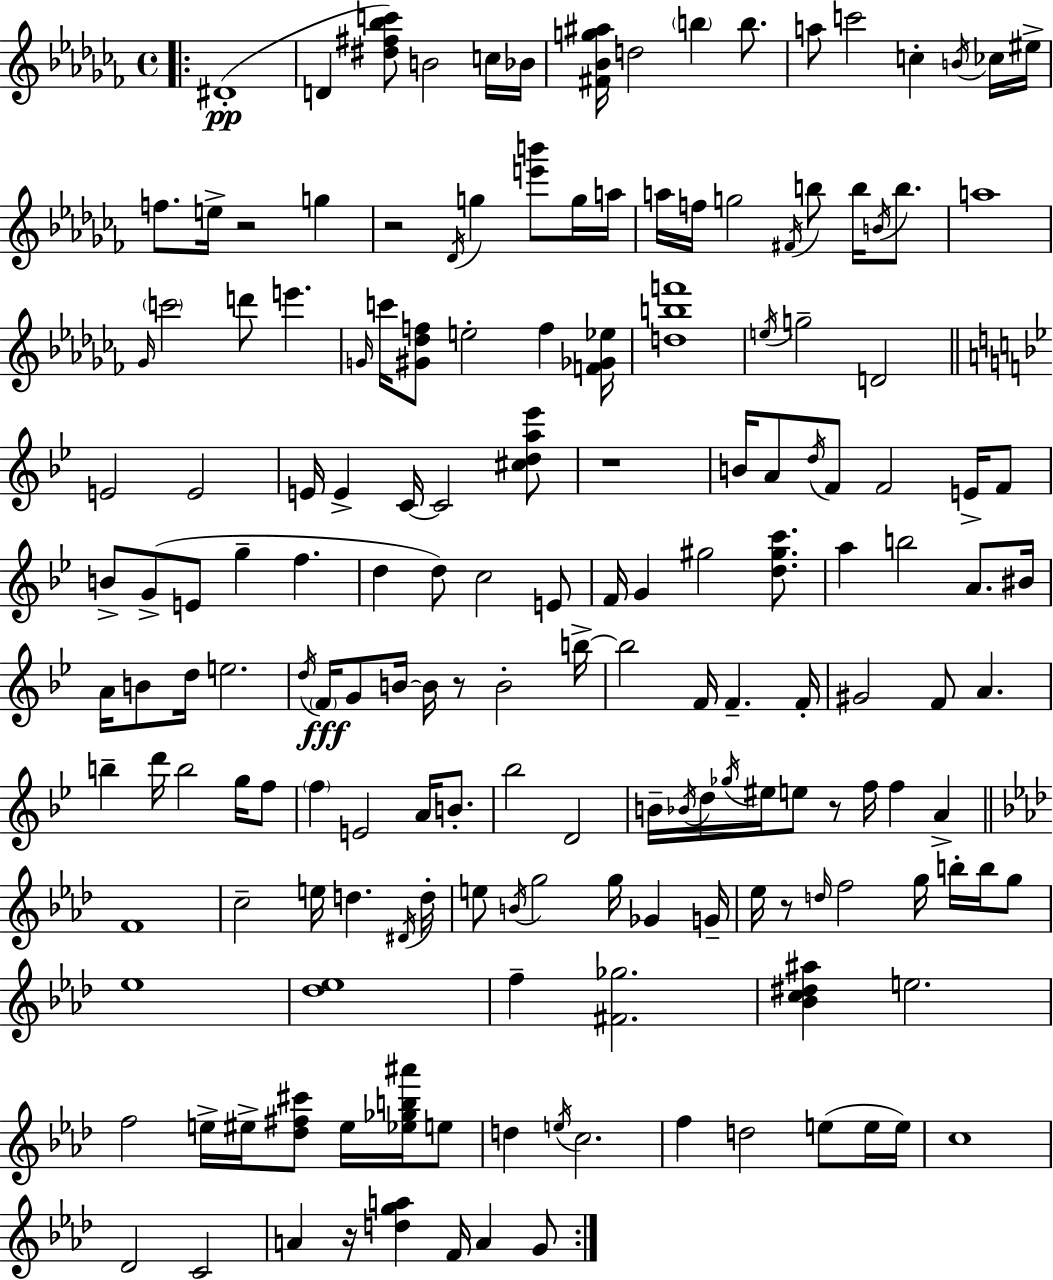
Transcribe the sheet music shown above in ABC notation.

X:1
T:
M:C
L:1/8
K:Abm
|: (!pp!.^D8 | =D2 [^d^fb=c']) =B4 =c/2 _B/2 | [^FB=g^a]/2 =d4 =b2 =b3/2 | =a =c'4 .=c2 {/=B/2} _c/2 !accent!^e/2 |
=f3/2 !accent!=e/2 z4 =g2 | z4 {/D/2} =g2 [=e'=b'] =g/2 =a/2 | =a/2 =f/2 =g4 {/^F/2} =b =b/2 {/=B/2} =b3/2 | =a8 |
{G/2} =c'4 =d' =e'3 | {=G/2} =c'/2 [^Gd=f] .=e4 =f2 [=F_G_e]/2 | [=d=b=f']8 | {/=e/2} !tenuto!=g4 =D4 ||
K:Gm
=E4 =E4 | =E/2 !accent!=E2 C/2- C4 [^cda_e'] | z8 | =B/2 A {/d/2} F F4 !accent!=E/2 F |
!accent!=B (!accent!G =E !tenuto!g2 f3 | d2 d) c4 =E | F/2 G2 ^g4 [d^gc']3/2 | a2 =b4 A3/2 ^B/2 |
A/2 =B d/2 =e6 | {/d/2} !fff!F/2 G =B/2- =B/2 z .=B4 !accent!=b/2- | =b4 F/2 !tenuto!F3 .F/2 | ^G4 F A3 |
!tenuto!=b2 d'/2 =b4 g/2 f | f2 =E4 A/2 .=B3/2 | b4 D4 | !tenuto!=B/2 {/_B/2} d/2 {/_g/2} ^e/2 =e z f/2 f2 !accent!A2 ||
K:Fm
F8 | !tenuto!c4 =e/2 =d3 {/^D/2} .=d/2 | =e {/=B/2} g4 g/2 _G2 !tenuto!=G/2 | e/2 z {=d/2} f4 g/2 .=b/2 =b/2 g |
e8 | [de]8 | !tenuto!f2 [^F_g]6 | [Bc^d^a]2 =e6 |
f4 !accent!=e/2 !accent!^e/2 [d^f^c'] ^e/2 [_e_g=b^a']/2 =e | =d2 {/=e/2} c6 | f2 =d4 (=e =e/2 =e/2) | c8 |
D4 C4 | =A2 z/2 [=dg=a]2 F/2 =A2 G :|